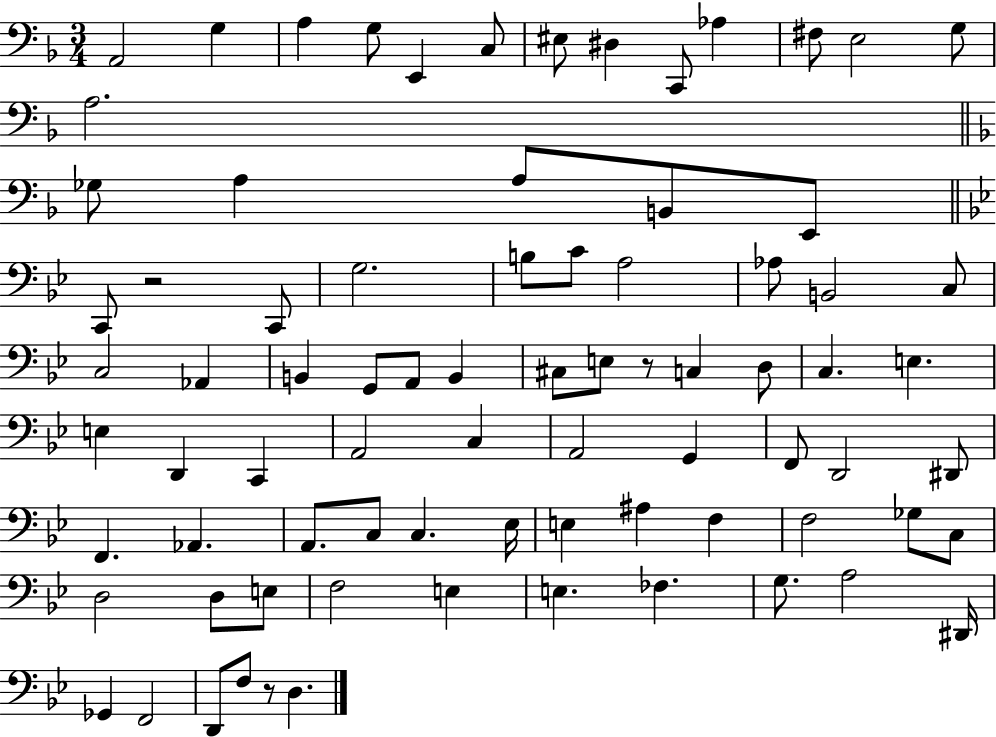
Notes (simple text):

A2/h G3/q A3/q G3/e E2/q C3/e E#3/e D#3/q C2/e Ab3/q F#3/e E3/h G3/e A3/h. Gb3/e A3/q A3/e B2/e E2/e C2/e R/h C2/e G3/h. B3/e C4/e A3/h Ab3/e B2/h C3/e C3/h Ab2/q B2/q G2/e A2/e B2/q C#3/e E3/e R/e C3/q D3/e C3/q. E3/q. E3/q D2/q C2/q A2/h C3/q A2/h G2/q F2/e D2/h D#2/e F2/q. Ab2/q. A2/e. C3/e C3/q. Eb3/s E3/q A#3/q F3/q F3/h Gb3/e C3/e D3/h D3/e E3/e F3/h E3/q E3/q. Fb3/q. G3/e. A3/h D#2/s Gb2/q F2/h D2/e F3/e R/e D3/q.